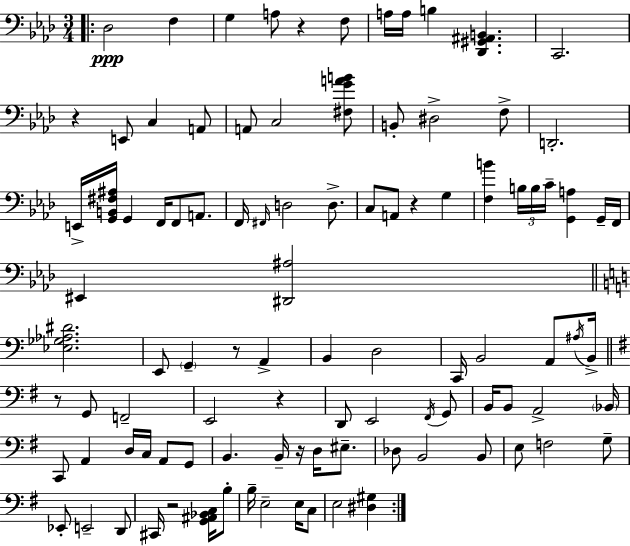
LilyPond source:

{
  \clef bass
  \numericTimeSignature
  \time 3/4
  \key aes \major
  \repeat volta 2 { \bar ".|:" des2\ppp f4 | g4 a8 r4 f8 | a16 a16 b4 <des, gis, ais, b,>4. | c,2. | \break r4 e,8 c4 a,8 | a,8 c2 <fis g' a' b'>8 | b,8-. dis2-> f8-> | d,2.-. | \break e,16-> <g, b, fis ais>16 g,4 f,16 f,8 a,8. | f,16 \grace { fis,16 } d2 d8.-> | c8 a,8 r4 g4 | <f b'>4 \tuplet 3/2 { b16 b16 c'16-- } <g, a>4 g,16-- f,16 | \break eis,4 <dis, ais>2 | \bar "||" \break \key a \minor <ees ges aes dis'>2. | e,8 \parenthesize g,4-- r8 a,4-> | b,4 d2 | c,16 b,2 a,8 \acciaccatura { ais16 } b,16-> | \break \bar "||" \break \key e \minor r8 g,8 f,2-- | e,2 r4 | d,8 e,2 \acciaccatura { fis,16 } g,8 | b,16 b,8 a,2-> \parenthesize bes,16 | \break c,8 a,4 d16 c16 a,8 g,8 | b,4. b,16-- r16 d16 eis8.-- | des8 b,2 b,8 | e8 f2 g8-- | \break ees,8-. e,2-- d,8 | cis,16 r2 <g, ais, bes, c>16 b8-. | b16-- e2-- e16 c8 | e2 <dis gis>4 | \break }
}